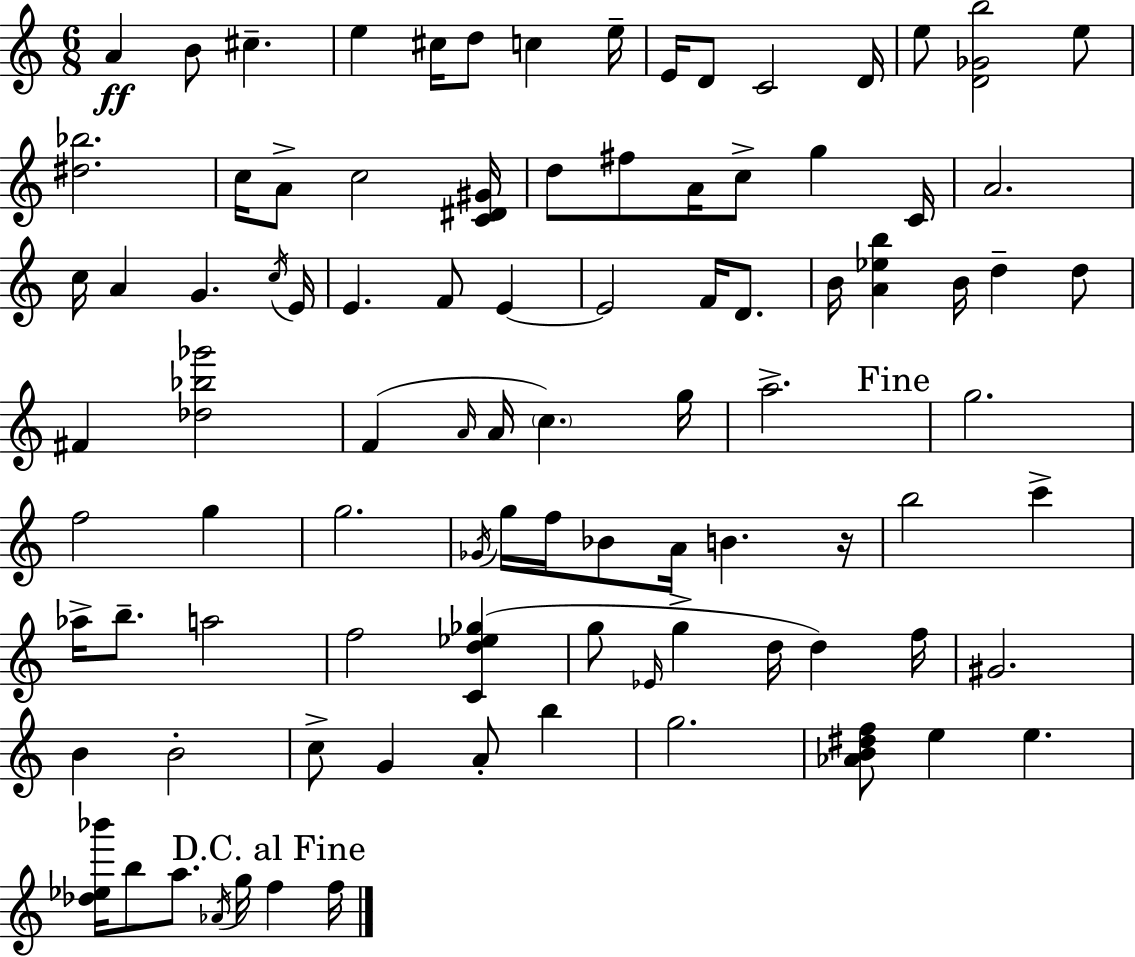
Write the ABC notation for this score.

X:1
T:
M:6/8
L:1/8
K:Am
!ff!A2 B !tenuto!^c3 | e2 ^c/2 d =c2 !tenuto!e/2 | E/2 D C4 D/2 | e [D_Gb]4 e |
[^d_b]6 | c/2 !accent!A c4 [C^D^G]/2 | d ^f A/2 !accent!c g2 C/2 | A6 |
c/2 A2 G3 {/c/2} E/2 | E3 F E2- | E4 F/2 D3/2 | B/2 [A_eb]2 B/2 !tenuto!d2 d |
^F2 [_d_b_g']4 | (F2 {A/2} A/2 c3) g/2 | !accent!a6 "^Fine"| g6 |
f4 g2 | g6 | {/_G/2} =g/2 f/2 _B A/2 =B3 z/2 | b4 !accent!c'2 |
!accent!_a/2 !tenuto!b3/2 =a4 | f4 ([Cd_e_g]2 | g {_E/2} !accent!g2 d/2 d2) f/2 | ^G6 |
B2 .B4 | !accent!c G2 .A b2 | g6 | [_AB^df] e2 e3 |
[_d_e_b']/2 =b a3/2 {/_A/2} g/2 f2 f/2 "^D.C. al Fine"|]